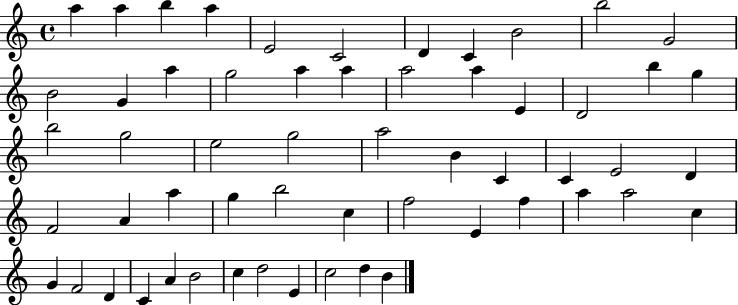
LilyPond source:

{
  \clef treble
  \time 4/4
  \defaultTimeSignature
  \key c \major
  a''4 a''4 b''4 a''4 | e'2 c'2 | d'4 c'4 b'2 | b''2 g'2 | \break b'2 g'4 a''4 | g''2 a''4 a''4 | a''2 a''4 e'4 | d'2 b''4 g''4 | \break b''2 g''2 | e''2 g''2 | a''2 b'4 c'4 | c'4 e'2 d'4 | \break f'2 a'4 a''4 | g''4 b''2 c''4 | f''2 e'4 f''4 | a''4 a''2 c''4 | \break g'4 f'2 d'4 | c'4 a'4 b'2 | c''4 d''2 e'4 | c''2 d''4 b'4 | \break \bar "|."
}